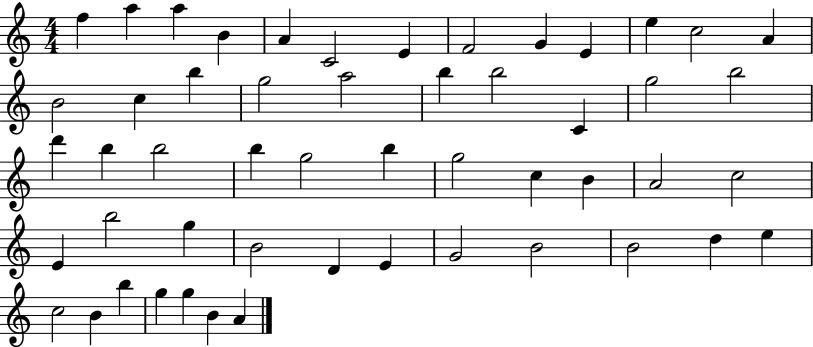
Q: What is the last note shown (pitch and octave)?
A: A4